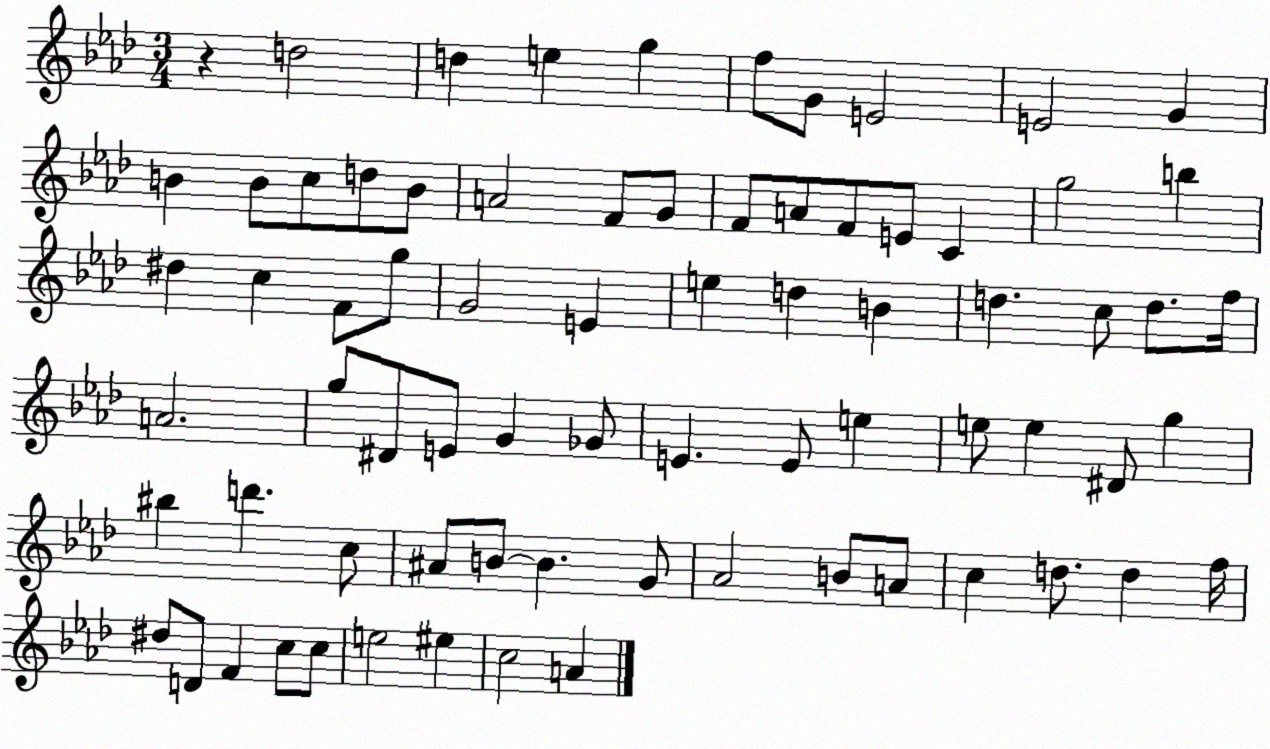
X:1
T:
M:3/4
L:1/8
K:Ab
z2 =d4 | =d2 =e2 g2 | f G =E4 | =E4 G2 |
=B2 =B c =d =B | =A4 F G | F =A F =E C2 | g4 =b2 |
^d2 c2 F g | G4 =E2 | =e2 =d2 =B2 | =d3 c =d3/2 f/2 |
=A6 | g ^D =E G2 _G | =E3 =E =e2 | =e =e2 ^D g2 |
^b2 =d'3 c | ^A =B- =B3 G | A4 =B =A | c2 =d3/2 =d2 f/2 |
^d =D F2 c c | =e4 ^e2 | c4 =A2 |]